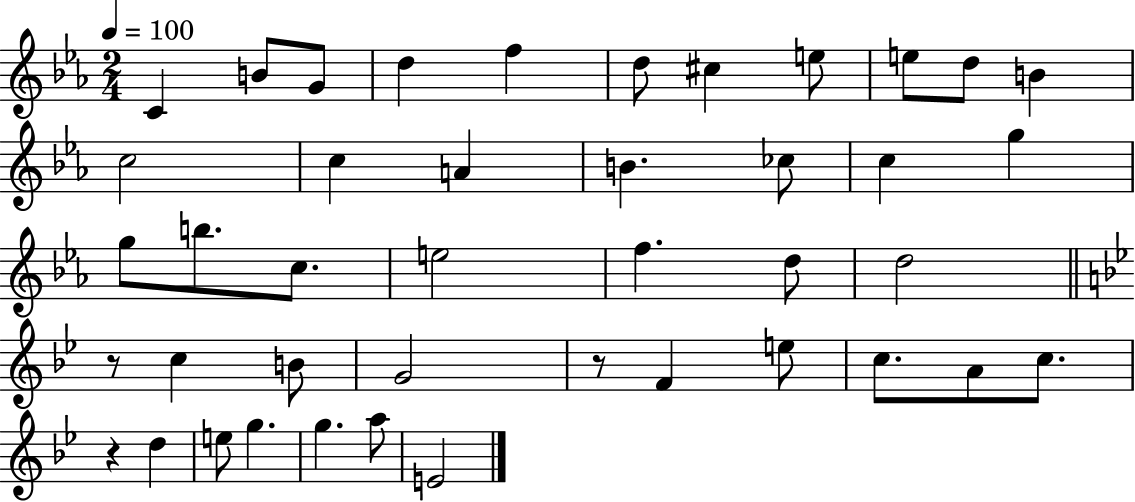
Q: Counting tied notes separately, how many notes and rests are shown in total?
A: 42